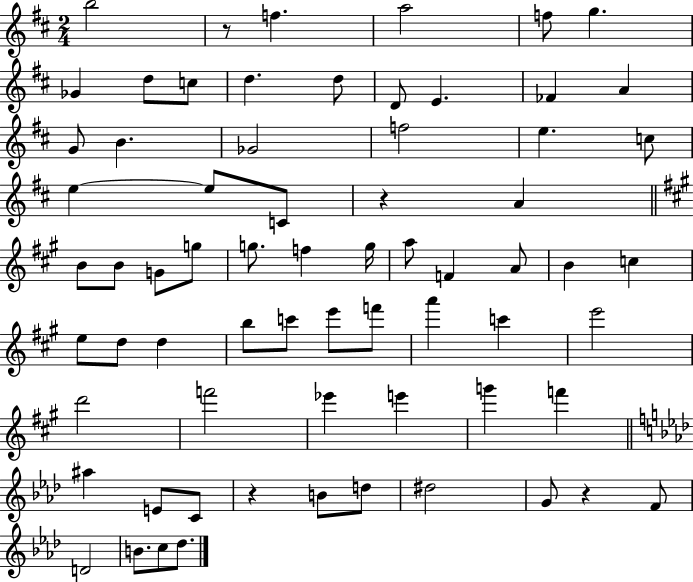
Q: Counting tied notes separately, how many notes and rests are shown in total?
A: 68